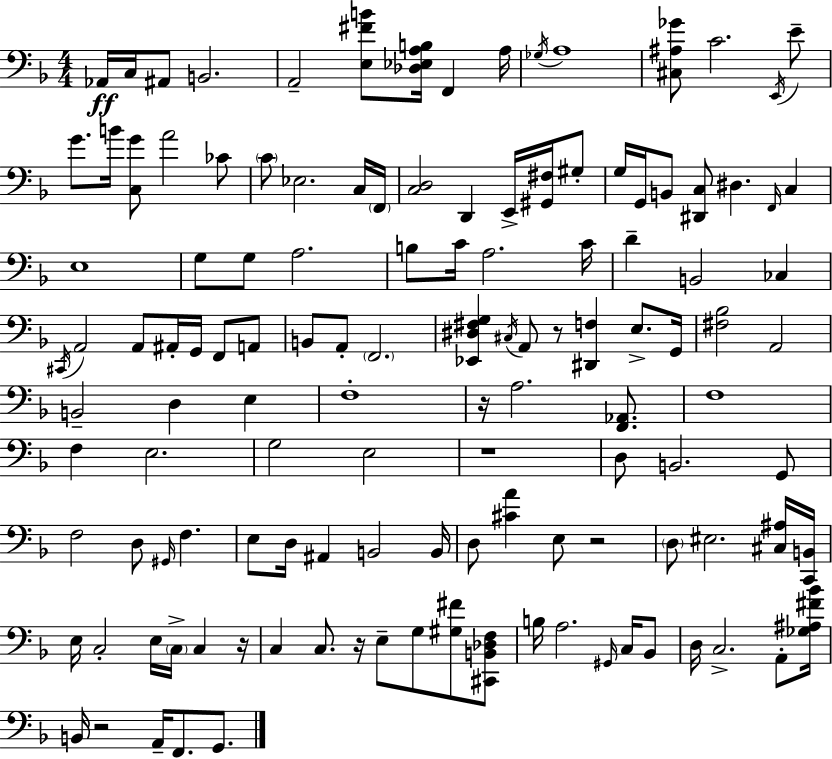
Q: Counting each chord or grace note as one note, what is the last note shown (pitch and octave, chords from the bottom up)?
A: G2